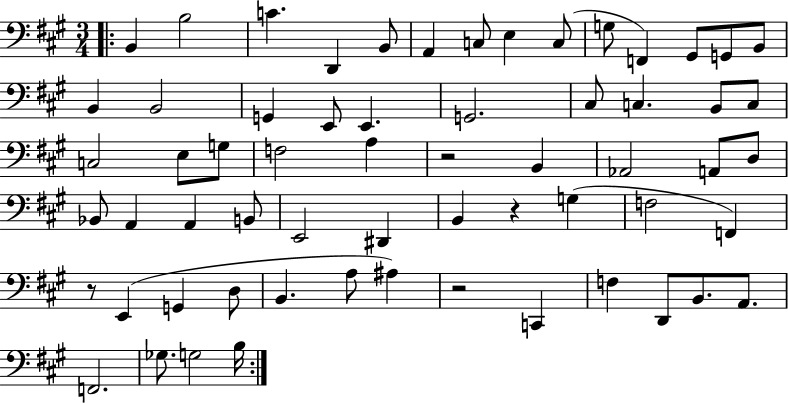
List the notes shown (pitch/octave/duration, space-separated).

B2/q B3/h C4/q. D2/q B2/e A2/q C3/e E3/q C3/e G3/e F2/q G#2/e G2/e B2/e B2/q B2/h G2/q E2/e E2/q. G2/h. C#3/e C3/q. B2/e C3/e C3/h E3/e G3/e F3/h A3/q R/h B2/q Ab2/h A2/e D3/e Bb2/e A2/q A2/q B2/e E2/h D#2/q B2/q R/q G3/q F3/h F2/q R/e E2/q G2/q D3/e B2/q. A3/e A#3/q R/h C2/q F3/q D2/e B2/e. A2/e. F2/h. Gb3/e. G3/h B3/s